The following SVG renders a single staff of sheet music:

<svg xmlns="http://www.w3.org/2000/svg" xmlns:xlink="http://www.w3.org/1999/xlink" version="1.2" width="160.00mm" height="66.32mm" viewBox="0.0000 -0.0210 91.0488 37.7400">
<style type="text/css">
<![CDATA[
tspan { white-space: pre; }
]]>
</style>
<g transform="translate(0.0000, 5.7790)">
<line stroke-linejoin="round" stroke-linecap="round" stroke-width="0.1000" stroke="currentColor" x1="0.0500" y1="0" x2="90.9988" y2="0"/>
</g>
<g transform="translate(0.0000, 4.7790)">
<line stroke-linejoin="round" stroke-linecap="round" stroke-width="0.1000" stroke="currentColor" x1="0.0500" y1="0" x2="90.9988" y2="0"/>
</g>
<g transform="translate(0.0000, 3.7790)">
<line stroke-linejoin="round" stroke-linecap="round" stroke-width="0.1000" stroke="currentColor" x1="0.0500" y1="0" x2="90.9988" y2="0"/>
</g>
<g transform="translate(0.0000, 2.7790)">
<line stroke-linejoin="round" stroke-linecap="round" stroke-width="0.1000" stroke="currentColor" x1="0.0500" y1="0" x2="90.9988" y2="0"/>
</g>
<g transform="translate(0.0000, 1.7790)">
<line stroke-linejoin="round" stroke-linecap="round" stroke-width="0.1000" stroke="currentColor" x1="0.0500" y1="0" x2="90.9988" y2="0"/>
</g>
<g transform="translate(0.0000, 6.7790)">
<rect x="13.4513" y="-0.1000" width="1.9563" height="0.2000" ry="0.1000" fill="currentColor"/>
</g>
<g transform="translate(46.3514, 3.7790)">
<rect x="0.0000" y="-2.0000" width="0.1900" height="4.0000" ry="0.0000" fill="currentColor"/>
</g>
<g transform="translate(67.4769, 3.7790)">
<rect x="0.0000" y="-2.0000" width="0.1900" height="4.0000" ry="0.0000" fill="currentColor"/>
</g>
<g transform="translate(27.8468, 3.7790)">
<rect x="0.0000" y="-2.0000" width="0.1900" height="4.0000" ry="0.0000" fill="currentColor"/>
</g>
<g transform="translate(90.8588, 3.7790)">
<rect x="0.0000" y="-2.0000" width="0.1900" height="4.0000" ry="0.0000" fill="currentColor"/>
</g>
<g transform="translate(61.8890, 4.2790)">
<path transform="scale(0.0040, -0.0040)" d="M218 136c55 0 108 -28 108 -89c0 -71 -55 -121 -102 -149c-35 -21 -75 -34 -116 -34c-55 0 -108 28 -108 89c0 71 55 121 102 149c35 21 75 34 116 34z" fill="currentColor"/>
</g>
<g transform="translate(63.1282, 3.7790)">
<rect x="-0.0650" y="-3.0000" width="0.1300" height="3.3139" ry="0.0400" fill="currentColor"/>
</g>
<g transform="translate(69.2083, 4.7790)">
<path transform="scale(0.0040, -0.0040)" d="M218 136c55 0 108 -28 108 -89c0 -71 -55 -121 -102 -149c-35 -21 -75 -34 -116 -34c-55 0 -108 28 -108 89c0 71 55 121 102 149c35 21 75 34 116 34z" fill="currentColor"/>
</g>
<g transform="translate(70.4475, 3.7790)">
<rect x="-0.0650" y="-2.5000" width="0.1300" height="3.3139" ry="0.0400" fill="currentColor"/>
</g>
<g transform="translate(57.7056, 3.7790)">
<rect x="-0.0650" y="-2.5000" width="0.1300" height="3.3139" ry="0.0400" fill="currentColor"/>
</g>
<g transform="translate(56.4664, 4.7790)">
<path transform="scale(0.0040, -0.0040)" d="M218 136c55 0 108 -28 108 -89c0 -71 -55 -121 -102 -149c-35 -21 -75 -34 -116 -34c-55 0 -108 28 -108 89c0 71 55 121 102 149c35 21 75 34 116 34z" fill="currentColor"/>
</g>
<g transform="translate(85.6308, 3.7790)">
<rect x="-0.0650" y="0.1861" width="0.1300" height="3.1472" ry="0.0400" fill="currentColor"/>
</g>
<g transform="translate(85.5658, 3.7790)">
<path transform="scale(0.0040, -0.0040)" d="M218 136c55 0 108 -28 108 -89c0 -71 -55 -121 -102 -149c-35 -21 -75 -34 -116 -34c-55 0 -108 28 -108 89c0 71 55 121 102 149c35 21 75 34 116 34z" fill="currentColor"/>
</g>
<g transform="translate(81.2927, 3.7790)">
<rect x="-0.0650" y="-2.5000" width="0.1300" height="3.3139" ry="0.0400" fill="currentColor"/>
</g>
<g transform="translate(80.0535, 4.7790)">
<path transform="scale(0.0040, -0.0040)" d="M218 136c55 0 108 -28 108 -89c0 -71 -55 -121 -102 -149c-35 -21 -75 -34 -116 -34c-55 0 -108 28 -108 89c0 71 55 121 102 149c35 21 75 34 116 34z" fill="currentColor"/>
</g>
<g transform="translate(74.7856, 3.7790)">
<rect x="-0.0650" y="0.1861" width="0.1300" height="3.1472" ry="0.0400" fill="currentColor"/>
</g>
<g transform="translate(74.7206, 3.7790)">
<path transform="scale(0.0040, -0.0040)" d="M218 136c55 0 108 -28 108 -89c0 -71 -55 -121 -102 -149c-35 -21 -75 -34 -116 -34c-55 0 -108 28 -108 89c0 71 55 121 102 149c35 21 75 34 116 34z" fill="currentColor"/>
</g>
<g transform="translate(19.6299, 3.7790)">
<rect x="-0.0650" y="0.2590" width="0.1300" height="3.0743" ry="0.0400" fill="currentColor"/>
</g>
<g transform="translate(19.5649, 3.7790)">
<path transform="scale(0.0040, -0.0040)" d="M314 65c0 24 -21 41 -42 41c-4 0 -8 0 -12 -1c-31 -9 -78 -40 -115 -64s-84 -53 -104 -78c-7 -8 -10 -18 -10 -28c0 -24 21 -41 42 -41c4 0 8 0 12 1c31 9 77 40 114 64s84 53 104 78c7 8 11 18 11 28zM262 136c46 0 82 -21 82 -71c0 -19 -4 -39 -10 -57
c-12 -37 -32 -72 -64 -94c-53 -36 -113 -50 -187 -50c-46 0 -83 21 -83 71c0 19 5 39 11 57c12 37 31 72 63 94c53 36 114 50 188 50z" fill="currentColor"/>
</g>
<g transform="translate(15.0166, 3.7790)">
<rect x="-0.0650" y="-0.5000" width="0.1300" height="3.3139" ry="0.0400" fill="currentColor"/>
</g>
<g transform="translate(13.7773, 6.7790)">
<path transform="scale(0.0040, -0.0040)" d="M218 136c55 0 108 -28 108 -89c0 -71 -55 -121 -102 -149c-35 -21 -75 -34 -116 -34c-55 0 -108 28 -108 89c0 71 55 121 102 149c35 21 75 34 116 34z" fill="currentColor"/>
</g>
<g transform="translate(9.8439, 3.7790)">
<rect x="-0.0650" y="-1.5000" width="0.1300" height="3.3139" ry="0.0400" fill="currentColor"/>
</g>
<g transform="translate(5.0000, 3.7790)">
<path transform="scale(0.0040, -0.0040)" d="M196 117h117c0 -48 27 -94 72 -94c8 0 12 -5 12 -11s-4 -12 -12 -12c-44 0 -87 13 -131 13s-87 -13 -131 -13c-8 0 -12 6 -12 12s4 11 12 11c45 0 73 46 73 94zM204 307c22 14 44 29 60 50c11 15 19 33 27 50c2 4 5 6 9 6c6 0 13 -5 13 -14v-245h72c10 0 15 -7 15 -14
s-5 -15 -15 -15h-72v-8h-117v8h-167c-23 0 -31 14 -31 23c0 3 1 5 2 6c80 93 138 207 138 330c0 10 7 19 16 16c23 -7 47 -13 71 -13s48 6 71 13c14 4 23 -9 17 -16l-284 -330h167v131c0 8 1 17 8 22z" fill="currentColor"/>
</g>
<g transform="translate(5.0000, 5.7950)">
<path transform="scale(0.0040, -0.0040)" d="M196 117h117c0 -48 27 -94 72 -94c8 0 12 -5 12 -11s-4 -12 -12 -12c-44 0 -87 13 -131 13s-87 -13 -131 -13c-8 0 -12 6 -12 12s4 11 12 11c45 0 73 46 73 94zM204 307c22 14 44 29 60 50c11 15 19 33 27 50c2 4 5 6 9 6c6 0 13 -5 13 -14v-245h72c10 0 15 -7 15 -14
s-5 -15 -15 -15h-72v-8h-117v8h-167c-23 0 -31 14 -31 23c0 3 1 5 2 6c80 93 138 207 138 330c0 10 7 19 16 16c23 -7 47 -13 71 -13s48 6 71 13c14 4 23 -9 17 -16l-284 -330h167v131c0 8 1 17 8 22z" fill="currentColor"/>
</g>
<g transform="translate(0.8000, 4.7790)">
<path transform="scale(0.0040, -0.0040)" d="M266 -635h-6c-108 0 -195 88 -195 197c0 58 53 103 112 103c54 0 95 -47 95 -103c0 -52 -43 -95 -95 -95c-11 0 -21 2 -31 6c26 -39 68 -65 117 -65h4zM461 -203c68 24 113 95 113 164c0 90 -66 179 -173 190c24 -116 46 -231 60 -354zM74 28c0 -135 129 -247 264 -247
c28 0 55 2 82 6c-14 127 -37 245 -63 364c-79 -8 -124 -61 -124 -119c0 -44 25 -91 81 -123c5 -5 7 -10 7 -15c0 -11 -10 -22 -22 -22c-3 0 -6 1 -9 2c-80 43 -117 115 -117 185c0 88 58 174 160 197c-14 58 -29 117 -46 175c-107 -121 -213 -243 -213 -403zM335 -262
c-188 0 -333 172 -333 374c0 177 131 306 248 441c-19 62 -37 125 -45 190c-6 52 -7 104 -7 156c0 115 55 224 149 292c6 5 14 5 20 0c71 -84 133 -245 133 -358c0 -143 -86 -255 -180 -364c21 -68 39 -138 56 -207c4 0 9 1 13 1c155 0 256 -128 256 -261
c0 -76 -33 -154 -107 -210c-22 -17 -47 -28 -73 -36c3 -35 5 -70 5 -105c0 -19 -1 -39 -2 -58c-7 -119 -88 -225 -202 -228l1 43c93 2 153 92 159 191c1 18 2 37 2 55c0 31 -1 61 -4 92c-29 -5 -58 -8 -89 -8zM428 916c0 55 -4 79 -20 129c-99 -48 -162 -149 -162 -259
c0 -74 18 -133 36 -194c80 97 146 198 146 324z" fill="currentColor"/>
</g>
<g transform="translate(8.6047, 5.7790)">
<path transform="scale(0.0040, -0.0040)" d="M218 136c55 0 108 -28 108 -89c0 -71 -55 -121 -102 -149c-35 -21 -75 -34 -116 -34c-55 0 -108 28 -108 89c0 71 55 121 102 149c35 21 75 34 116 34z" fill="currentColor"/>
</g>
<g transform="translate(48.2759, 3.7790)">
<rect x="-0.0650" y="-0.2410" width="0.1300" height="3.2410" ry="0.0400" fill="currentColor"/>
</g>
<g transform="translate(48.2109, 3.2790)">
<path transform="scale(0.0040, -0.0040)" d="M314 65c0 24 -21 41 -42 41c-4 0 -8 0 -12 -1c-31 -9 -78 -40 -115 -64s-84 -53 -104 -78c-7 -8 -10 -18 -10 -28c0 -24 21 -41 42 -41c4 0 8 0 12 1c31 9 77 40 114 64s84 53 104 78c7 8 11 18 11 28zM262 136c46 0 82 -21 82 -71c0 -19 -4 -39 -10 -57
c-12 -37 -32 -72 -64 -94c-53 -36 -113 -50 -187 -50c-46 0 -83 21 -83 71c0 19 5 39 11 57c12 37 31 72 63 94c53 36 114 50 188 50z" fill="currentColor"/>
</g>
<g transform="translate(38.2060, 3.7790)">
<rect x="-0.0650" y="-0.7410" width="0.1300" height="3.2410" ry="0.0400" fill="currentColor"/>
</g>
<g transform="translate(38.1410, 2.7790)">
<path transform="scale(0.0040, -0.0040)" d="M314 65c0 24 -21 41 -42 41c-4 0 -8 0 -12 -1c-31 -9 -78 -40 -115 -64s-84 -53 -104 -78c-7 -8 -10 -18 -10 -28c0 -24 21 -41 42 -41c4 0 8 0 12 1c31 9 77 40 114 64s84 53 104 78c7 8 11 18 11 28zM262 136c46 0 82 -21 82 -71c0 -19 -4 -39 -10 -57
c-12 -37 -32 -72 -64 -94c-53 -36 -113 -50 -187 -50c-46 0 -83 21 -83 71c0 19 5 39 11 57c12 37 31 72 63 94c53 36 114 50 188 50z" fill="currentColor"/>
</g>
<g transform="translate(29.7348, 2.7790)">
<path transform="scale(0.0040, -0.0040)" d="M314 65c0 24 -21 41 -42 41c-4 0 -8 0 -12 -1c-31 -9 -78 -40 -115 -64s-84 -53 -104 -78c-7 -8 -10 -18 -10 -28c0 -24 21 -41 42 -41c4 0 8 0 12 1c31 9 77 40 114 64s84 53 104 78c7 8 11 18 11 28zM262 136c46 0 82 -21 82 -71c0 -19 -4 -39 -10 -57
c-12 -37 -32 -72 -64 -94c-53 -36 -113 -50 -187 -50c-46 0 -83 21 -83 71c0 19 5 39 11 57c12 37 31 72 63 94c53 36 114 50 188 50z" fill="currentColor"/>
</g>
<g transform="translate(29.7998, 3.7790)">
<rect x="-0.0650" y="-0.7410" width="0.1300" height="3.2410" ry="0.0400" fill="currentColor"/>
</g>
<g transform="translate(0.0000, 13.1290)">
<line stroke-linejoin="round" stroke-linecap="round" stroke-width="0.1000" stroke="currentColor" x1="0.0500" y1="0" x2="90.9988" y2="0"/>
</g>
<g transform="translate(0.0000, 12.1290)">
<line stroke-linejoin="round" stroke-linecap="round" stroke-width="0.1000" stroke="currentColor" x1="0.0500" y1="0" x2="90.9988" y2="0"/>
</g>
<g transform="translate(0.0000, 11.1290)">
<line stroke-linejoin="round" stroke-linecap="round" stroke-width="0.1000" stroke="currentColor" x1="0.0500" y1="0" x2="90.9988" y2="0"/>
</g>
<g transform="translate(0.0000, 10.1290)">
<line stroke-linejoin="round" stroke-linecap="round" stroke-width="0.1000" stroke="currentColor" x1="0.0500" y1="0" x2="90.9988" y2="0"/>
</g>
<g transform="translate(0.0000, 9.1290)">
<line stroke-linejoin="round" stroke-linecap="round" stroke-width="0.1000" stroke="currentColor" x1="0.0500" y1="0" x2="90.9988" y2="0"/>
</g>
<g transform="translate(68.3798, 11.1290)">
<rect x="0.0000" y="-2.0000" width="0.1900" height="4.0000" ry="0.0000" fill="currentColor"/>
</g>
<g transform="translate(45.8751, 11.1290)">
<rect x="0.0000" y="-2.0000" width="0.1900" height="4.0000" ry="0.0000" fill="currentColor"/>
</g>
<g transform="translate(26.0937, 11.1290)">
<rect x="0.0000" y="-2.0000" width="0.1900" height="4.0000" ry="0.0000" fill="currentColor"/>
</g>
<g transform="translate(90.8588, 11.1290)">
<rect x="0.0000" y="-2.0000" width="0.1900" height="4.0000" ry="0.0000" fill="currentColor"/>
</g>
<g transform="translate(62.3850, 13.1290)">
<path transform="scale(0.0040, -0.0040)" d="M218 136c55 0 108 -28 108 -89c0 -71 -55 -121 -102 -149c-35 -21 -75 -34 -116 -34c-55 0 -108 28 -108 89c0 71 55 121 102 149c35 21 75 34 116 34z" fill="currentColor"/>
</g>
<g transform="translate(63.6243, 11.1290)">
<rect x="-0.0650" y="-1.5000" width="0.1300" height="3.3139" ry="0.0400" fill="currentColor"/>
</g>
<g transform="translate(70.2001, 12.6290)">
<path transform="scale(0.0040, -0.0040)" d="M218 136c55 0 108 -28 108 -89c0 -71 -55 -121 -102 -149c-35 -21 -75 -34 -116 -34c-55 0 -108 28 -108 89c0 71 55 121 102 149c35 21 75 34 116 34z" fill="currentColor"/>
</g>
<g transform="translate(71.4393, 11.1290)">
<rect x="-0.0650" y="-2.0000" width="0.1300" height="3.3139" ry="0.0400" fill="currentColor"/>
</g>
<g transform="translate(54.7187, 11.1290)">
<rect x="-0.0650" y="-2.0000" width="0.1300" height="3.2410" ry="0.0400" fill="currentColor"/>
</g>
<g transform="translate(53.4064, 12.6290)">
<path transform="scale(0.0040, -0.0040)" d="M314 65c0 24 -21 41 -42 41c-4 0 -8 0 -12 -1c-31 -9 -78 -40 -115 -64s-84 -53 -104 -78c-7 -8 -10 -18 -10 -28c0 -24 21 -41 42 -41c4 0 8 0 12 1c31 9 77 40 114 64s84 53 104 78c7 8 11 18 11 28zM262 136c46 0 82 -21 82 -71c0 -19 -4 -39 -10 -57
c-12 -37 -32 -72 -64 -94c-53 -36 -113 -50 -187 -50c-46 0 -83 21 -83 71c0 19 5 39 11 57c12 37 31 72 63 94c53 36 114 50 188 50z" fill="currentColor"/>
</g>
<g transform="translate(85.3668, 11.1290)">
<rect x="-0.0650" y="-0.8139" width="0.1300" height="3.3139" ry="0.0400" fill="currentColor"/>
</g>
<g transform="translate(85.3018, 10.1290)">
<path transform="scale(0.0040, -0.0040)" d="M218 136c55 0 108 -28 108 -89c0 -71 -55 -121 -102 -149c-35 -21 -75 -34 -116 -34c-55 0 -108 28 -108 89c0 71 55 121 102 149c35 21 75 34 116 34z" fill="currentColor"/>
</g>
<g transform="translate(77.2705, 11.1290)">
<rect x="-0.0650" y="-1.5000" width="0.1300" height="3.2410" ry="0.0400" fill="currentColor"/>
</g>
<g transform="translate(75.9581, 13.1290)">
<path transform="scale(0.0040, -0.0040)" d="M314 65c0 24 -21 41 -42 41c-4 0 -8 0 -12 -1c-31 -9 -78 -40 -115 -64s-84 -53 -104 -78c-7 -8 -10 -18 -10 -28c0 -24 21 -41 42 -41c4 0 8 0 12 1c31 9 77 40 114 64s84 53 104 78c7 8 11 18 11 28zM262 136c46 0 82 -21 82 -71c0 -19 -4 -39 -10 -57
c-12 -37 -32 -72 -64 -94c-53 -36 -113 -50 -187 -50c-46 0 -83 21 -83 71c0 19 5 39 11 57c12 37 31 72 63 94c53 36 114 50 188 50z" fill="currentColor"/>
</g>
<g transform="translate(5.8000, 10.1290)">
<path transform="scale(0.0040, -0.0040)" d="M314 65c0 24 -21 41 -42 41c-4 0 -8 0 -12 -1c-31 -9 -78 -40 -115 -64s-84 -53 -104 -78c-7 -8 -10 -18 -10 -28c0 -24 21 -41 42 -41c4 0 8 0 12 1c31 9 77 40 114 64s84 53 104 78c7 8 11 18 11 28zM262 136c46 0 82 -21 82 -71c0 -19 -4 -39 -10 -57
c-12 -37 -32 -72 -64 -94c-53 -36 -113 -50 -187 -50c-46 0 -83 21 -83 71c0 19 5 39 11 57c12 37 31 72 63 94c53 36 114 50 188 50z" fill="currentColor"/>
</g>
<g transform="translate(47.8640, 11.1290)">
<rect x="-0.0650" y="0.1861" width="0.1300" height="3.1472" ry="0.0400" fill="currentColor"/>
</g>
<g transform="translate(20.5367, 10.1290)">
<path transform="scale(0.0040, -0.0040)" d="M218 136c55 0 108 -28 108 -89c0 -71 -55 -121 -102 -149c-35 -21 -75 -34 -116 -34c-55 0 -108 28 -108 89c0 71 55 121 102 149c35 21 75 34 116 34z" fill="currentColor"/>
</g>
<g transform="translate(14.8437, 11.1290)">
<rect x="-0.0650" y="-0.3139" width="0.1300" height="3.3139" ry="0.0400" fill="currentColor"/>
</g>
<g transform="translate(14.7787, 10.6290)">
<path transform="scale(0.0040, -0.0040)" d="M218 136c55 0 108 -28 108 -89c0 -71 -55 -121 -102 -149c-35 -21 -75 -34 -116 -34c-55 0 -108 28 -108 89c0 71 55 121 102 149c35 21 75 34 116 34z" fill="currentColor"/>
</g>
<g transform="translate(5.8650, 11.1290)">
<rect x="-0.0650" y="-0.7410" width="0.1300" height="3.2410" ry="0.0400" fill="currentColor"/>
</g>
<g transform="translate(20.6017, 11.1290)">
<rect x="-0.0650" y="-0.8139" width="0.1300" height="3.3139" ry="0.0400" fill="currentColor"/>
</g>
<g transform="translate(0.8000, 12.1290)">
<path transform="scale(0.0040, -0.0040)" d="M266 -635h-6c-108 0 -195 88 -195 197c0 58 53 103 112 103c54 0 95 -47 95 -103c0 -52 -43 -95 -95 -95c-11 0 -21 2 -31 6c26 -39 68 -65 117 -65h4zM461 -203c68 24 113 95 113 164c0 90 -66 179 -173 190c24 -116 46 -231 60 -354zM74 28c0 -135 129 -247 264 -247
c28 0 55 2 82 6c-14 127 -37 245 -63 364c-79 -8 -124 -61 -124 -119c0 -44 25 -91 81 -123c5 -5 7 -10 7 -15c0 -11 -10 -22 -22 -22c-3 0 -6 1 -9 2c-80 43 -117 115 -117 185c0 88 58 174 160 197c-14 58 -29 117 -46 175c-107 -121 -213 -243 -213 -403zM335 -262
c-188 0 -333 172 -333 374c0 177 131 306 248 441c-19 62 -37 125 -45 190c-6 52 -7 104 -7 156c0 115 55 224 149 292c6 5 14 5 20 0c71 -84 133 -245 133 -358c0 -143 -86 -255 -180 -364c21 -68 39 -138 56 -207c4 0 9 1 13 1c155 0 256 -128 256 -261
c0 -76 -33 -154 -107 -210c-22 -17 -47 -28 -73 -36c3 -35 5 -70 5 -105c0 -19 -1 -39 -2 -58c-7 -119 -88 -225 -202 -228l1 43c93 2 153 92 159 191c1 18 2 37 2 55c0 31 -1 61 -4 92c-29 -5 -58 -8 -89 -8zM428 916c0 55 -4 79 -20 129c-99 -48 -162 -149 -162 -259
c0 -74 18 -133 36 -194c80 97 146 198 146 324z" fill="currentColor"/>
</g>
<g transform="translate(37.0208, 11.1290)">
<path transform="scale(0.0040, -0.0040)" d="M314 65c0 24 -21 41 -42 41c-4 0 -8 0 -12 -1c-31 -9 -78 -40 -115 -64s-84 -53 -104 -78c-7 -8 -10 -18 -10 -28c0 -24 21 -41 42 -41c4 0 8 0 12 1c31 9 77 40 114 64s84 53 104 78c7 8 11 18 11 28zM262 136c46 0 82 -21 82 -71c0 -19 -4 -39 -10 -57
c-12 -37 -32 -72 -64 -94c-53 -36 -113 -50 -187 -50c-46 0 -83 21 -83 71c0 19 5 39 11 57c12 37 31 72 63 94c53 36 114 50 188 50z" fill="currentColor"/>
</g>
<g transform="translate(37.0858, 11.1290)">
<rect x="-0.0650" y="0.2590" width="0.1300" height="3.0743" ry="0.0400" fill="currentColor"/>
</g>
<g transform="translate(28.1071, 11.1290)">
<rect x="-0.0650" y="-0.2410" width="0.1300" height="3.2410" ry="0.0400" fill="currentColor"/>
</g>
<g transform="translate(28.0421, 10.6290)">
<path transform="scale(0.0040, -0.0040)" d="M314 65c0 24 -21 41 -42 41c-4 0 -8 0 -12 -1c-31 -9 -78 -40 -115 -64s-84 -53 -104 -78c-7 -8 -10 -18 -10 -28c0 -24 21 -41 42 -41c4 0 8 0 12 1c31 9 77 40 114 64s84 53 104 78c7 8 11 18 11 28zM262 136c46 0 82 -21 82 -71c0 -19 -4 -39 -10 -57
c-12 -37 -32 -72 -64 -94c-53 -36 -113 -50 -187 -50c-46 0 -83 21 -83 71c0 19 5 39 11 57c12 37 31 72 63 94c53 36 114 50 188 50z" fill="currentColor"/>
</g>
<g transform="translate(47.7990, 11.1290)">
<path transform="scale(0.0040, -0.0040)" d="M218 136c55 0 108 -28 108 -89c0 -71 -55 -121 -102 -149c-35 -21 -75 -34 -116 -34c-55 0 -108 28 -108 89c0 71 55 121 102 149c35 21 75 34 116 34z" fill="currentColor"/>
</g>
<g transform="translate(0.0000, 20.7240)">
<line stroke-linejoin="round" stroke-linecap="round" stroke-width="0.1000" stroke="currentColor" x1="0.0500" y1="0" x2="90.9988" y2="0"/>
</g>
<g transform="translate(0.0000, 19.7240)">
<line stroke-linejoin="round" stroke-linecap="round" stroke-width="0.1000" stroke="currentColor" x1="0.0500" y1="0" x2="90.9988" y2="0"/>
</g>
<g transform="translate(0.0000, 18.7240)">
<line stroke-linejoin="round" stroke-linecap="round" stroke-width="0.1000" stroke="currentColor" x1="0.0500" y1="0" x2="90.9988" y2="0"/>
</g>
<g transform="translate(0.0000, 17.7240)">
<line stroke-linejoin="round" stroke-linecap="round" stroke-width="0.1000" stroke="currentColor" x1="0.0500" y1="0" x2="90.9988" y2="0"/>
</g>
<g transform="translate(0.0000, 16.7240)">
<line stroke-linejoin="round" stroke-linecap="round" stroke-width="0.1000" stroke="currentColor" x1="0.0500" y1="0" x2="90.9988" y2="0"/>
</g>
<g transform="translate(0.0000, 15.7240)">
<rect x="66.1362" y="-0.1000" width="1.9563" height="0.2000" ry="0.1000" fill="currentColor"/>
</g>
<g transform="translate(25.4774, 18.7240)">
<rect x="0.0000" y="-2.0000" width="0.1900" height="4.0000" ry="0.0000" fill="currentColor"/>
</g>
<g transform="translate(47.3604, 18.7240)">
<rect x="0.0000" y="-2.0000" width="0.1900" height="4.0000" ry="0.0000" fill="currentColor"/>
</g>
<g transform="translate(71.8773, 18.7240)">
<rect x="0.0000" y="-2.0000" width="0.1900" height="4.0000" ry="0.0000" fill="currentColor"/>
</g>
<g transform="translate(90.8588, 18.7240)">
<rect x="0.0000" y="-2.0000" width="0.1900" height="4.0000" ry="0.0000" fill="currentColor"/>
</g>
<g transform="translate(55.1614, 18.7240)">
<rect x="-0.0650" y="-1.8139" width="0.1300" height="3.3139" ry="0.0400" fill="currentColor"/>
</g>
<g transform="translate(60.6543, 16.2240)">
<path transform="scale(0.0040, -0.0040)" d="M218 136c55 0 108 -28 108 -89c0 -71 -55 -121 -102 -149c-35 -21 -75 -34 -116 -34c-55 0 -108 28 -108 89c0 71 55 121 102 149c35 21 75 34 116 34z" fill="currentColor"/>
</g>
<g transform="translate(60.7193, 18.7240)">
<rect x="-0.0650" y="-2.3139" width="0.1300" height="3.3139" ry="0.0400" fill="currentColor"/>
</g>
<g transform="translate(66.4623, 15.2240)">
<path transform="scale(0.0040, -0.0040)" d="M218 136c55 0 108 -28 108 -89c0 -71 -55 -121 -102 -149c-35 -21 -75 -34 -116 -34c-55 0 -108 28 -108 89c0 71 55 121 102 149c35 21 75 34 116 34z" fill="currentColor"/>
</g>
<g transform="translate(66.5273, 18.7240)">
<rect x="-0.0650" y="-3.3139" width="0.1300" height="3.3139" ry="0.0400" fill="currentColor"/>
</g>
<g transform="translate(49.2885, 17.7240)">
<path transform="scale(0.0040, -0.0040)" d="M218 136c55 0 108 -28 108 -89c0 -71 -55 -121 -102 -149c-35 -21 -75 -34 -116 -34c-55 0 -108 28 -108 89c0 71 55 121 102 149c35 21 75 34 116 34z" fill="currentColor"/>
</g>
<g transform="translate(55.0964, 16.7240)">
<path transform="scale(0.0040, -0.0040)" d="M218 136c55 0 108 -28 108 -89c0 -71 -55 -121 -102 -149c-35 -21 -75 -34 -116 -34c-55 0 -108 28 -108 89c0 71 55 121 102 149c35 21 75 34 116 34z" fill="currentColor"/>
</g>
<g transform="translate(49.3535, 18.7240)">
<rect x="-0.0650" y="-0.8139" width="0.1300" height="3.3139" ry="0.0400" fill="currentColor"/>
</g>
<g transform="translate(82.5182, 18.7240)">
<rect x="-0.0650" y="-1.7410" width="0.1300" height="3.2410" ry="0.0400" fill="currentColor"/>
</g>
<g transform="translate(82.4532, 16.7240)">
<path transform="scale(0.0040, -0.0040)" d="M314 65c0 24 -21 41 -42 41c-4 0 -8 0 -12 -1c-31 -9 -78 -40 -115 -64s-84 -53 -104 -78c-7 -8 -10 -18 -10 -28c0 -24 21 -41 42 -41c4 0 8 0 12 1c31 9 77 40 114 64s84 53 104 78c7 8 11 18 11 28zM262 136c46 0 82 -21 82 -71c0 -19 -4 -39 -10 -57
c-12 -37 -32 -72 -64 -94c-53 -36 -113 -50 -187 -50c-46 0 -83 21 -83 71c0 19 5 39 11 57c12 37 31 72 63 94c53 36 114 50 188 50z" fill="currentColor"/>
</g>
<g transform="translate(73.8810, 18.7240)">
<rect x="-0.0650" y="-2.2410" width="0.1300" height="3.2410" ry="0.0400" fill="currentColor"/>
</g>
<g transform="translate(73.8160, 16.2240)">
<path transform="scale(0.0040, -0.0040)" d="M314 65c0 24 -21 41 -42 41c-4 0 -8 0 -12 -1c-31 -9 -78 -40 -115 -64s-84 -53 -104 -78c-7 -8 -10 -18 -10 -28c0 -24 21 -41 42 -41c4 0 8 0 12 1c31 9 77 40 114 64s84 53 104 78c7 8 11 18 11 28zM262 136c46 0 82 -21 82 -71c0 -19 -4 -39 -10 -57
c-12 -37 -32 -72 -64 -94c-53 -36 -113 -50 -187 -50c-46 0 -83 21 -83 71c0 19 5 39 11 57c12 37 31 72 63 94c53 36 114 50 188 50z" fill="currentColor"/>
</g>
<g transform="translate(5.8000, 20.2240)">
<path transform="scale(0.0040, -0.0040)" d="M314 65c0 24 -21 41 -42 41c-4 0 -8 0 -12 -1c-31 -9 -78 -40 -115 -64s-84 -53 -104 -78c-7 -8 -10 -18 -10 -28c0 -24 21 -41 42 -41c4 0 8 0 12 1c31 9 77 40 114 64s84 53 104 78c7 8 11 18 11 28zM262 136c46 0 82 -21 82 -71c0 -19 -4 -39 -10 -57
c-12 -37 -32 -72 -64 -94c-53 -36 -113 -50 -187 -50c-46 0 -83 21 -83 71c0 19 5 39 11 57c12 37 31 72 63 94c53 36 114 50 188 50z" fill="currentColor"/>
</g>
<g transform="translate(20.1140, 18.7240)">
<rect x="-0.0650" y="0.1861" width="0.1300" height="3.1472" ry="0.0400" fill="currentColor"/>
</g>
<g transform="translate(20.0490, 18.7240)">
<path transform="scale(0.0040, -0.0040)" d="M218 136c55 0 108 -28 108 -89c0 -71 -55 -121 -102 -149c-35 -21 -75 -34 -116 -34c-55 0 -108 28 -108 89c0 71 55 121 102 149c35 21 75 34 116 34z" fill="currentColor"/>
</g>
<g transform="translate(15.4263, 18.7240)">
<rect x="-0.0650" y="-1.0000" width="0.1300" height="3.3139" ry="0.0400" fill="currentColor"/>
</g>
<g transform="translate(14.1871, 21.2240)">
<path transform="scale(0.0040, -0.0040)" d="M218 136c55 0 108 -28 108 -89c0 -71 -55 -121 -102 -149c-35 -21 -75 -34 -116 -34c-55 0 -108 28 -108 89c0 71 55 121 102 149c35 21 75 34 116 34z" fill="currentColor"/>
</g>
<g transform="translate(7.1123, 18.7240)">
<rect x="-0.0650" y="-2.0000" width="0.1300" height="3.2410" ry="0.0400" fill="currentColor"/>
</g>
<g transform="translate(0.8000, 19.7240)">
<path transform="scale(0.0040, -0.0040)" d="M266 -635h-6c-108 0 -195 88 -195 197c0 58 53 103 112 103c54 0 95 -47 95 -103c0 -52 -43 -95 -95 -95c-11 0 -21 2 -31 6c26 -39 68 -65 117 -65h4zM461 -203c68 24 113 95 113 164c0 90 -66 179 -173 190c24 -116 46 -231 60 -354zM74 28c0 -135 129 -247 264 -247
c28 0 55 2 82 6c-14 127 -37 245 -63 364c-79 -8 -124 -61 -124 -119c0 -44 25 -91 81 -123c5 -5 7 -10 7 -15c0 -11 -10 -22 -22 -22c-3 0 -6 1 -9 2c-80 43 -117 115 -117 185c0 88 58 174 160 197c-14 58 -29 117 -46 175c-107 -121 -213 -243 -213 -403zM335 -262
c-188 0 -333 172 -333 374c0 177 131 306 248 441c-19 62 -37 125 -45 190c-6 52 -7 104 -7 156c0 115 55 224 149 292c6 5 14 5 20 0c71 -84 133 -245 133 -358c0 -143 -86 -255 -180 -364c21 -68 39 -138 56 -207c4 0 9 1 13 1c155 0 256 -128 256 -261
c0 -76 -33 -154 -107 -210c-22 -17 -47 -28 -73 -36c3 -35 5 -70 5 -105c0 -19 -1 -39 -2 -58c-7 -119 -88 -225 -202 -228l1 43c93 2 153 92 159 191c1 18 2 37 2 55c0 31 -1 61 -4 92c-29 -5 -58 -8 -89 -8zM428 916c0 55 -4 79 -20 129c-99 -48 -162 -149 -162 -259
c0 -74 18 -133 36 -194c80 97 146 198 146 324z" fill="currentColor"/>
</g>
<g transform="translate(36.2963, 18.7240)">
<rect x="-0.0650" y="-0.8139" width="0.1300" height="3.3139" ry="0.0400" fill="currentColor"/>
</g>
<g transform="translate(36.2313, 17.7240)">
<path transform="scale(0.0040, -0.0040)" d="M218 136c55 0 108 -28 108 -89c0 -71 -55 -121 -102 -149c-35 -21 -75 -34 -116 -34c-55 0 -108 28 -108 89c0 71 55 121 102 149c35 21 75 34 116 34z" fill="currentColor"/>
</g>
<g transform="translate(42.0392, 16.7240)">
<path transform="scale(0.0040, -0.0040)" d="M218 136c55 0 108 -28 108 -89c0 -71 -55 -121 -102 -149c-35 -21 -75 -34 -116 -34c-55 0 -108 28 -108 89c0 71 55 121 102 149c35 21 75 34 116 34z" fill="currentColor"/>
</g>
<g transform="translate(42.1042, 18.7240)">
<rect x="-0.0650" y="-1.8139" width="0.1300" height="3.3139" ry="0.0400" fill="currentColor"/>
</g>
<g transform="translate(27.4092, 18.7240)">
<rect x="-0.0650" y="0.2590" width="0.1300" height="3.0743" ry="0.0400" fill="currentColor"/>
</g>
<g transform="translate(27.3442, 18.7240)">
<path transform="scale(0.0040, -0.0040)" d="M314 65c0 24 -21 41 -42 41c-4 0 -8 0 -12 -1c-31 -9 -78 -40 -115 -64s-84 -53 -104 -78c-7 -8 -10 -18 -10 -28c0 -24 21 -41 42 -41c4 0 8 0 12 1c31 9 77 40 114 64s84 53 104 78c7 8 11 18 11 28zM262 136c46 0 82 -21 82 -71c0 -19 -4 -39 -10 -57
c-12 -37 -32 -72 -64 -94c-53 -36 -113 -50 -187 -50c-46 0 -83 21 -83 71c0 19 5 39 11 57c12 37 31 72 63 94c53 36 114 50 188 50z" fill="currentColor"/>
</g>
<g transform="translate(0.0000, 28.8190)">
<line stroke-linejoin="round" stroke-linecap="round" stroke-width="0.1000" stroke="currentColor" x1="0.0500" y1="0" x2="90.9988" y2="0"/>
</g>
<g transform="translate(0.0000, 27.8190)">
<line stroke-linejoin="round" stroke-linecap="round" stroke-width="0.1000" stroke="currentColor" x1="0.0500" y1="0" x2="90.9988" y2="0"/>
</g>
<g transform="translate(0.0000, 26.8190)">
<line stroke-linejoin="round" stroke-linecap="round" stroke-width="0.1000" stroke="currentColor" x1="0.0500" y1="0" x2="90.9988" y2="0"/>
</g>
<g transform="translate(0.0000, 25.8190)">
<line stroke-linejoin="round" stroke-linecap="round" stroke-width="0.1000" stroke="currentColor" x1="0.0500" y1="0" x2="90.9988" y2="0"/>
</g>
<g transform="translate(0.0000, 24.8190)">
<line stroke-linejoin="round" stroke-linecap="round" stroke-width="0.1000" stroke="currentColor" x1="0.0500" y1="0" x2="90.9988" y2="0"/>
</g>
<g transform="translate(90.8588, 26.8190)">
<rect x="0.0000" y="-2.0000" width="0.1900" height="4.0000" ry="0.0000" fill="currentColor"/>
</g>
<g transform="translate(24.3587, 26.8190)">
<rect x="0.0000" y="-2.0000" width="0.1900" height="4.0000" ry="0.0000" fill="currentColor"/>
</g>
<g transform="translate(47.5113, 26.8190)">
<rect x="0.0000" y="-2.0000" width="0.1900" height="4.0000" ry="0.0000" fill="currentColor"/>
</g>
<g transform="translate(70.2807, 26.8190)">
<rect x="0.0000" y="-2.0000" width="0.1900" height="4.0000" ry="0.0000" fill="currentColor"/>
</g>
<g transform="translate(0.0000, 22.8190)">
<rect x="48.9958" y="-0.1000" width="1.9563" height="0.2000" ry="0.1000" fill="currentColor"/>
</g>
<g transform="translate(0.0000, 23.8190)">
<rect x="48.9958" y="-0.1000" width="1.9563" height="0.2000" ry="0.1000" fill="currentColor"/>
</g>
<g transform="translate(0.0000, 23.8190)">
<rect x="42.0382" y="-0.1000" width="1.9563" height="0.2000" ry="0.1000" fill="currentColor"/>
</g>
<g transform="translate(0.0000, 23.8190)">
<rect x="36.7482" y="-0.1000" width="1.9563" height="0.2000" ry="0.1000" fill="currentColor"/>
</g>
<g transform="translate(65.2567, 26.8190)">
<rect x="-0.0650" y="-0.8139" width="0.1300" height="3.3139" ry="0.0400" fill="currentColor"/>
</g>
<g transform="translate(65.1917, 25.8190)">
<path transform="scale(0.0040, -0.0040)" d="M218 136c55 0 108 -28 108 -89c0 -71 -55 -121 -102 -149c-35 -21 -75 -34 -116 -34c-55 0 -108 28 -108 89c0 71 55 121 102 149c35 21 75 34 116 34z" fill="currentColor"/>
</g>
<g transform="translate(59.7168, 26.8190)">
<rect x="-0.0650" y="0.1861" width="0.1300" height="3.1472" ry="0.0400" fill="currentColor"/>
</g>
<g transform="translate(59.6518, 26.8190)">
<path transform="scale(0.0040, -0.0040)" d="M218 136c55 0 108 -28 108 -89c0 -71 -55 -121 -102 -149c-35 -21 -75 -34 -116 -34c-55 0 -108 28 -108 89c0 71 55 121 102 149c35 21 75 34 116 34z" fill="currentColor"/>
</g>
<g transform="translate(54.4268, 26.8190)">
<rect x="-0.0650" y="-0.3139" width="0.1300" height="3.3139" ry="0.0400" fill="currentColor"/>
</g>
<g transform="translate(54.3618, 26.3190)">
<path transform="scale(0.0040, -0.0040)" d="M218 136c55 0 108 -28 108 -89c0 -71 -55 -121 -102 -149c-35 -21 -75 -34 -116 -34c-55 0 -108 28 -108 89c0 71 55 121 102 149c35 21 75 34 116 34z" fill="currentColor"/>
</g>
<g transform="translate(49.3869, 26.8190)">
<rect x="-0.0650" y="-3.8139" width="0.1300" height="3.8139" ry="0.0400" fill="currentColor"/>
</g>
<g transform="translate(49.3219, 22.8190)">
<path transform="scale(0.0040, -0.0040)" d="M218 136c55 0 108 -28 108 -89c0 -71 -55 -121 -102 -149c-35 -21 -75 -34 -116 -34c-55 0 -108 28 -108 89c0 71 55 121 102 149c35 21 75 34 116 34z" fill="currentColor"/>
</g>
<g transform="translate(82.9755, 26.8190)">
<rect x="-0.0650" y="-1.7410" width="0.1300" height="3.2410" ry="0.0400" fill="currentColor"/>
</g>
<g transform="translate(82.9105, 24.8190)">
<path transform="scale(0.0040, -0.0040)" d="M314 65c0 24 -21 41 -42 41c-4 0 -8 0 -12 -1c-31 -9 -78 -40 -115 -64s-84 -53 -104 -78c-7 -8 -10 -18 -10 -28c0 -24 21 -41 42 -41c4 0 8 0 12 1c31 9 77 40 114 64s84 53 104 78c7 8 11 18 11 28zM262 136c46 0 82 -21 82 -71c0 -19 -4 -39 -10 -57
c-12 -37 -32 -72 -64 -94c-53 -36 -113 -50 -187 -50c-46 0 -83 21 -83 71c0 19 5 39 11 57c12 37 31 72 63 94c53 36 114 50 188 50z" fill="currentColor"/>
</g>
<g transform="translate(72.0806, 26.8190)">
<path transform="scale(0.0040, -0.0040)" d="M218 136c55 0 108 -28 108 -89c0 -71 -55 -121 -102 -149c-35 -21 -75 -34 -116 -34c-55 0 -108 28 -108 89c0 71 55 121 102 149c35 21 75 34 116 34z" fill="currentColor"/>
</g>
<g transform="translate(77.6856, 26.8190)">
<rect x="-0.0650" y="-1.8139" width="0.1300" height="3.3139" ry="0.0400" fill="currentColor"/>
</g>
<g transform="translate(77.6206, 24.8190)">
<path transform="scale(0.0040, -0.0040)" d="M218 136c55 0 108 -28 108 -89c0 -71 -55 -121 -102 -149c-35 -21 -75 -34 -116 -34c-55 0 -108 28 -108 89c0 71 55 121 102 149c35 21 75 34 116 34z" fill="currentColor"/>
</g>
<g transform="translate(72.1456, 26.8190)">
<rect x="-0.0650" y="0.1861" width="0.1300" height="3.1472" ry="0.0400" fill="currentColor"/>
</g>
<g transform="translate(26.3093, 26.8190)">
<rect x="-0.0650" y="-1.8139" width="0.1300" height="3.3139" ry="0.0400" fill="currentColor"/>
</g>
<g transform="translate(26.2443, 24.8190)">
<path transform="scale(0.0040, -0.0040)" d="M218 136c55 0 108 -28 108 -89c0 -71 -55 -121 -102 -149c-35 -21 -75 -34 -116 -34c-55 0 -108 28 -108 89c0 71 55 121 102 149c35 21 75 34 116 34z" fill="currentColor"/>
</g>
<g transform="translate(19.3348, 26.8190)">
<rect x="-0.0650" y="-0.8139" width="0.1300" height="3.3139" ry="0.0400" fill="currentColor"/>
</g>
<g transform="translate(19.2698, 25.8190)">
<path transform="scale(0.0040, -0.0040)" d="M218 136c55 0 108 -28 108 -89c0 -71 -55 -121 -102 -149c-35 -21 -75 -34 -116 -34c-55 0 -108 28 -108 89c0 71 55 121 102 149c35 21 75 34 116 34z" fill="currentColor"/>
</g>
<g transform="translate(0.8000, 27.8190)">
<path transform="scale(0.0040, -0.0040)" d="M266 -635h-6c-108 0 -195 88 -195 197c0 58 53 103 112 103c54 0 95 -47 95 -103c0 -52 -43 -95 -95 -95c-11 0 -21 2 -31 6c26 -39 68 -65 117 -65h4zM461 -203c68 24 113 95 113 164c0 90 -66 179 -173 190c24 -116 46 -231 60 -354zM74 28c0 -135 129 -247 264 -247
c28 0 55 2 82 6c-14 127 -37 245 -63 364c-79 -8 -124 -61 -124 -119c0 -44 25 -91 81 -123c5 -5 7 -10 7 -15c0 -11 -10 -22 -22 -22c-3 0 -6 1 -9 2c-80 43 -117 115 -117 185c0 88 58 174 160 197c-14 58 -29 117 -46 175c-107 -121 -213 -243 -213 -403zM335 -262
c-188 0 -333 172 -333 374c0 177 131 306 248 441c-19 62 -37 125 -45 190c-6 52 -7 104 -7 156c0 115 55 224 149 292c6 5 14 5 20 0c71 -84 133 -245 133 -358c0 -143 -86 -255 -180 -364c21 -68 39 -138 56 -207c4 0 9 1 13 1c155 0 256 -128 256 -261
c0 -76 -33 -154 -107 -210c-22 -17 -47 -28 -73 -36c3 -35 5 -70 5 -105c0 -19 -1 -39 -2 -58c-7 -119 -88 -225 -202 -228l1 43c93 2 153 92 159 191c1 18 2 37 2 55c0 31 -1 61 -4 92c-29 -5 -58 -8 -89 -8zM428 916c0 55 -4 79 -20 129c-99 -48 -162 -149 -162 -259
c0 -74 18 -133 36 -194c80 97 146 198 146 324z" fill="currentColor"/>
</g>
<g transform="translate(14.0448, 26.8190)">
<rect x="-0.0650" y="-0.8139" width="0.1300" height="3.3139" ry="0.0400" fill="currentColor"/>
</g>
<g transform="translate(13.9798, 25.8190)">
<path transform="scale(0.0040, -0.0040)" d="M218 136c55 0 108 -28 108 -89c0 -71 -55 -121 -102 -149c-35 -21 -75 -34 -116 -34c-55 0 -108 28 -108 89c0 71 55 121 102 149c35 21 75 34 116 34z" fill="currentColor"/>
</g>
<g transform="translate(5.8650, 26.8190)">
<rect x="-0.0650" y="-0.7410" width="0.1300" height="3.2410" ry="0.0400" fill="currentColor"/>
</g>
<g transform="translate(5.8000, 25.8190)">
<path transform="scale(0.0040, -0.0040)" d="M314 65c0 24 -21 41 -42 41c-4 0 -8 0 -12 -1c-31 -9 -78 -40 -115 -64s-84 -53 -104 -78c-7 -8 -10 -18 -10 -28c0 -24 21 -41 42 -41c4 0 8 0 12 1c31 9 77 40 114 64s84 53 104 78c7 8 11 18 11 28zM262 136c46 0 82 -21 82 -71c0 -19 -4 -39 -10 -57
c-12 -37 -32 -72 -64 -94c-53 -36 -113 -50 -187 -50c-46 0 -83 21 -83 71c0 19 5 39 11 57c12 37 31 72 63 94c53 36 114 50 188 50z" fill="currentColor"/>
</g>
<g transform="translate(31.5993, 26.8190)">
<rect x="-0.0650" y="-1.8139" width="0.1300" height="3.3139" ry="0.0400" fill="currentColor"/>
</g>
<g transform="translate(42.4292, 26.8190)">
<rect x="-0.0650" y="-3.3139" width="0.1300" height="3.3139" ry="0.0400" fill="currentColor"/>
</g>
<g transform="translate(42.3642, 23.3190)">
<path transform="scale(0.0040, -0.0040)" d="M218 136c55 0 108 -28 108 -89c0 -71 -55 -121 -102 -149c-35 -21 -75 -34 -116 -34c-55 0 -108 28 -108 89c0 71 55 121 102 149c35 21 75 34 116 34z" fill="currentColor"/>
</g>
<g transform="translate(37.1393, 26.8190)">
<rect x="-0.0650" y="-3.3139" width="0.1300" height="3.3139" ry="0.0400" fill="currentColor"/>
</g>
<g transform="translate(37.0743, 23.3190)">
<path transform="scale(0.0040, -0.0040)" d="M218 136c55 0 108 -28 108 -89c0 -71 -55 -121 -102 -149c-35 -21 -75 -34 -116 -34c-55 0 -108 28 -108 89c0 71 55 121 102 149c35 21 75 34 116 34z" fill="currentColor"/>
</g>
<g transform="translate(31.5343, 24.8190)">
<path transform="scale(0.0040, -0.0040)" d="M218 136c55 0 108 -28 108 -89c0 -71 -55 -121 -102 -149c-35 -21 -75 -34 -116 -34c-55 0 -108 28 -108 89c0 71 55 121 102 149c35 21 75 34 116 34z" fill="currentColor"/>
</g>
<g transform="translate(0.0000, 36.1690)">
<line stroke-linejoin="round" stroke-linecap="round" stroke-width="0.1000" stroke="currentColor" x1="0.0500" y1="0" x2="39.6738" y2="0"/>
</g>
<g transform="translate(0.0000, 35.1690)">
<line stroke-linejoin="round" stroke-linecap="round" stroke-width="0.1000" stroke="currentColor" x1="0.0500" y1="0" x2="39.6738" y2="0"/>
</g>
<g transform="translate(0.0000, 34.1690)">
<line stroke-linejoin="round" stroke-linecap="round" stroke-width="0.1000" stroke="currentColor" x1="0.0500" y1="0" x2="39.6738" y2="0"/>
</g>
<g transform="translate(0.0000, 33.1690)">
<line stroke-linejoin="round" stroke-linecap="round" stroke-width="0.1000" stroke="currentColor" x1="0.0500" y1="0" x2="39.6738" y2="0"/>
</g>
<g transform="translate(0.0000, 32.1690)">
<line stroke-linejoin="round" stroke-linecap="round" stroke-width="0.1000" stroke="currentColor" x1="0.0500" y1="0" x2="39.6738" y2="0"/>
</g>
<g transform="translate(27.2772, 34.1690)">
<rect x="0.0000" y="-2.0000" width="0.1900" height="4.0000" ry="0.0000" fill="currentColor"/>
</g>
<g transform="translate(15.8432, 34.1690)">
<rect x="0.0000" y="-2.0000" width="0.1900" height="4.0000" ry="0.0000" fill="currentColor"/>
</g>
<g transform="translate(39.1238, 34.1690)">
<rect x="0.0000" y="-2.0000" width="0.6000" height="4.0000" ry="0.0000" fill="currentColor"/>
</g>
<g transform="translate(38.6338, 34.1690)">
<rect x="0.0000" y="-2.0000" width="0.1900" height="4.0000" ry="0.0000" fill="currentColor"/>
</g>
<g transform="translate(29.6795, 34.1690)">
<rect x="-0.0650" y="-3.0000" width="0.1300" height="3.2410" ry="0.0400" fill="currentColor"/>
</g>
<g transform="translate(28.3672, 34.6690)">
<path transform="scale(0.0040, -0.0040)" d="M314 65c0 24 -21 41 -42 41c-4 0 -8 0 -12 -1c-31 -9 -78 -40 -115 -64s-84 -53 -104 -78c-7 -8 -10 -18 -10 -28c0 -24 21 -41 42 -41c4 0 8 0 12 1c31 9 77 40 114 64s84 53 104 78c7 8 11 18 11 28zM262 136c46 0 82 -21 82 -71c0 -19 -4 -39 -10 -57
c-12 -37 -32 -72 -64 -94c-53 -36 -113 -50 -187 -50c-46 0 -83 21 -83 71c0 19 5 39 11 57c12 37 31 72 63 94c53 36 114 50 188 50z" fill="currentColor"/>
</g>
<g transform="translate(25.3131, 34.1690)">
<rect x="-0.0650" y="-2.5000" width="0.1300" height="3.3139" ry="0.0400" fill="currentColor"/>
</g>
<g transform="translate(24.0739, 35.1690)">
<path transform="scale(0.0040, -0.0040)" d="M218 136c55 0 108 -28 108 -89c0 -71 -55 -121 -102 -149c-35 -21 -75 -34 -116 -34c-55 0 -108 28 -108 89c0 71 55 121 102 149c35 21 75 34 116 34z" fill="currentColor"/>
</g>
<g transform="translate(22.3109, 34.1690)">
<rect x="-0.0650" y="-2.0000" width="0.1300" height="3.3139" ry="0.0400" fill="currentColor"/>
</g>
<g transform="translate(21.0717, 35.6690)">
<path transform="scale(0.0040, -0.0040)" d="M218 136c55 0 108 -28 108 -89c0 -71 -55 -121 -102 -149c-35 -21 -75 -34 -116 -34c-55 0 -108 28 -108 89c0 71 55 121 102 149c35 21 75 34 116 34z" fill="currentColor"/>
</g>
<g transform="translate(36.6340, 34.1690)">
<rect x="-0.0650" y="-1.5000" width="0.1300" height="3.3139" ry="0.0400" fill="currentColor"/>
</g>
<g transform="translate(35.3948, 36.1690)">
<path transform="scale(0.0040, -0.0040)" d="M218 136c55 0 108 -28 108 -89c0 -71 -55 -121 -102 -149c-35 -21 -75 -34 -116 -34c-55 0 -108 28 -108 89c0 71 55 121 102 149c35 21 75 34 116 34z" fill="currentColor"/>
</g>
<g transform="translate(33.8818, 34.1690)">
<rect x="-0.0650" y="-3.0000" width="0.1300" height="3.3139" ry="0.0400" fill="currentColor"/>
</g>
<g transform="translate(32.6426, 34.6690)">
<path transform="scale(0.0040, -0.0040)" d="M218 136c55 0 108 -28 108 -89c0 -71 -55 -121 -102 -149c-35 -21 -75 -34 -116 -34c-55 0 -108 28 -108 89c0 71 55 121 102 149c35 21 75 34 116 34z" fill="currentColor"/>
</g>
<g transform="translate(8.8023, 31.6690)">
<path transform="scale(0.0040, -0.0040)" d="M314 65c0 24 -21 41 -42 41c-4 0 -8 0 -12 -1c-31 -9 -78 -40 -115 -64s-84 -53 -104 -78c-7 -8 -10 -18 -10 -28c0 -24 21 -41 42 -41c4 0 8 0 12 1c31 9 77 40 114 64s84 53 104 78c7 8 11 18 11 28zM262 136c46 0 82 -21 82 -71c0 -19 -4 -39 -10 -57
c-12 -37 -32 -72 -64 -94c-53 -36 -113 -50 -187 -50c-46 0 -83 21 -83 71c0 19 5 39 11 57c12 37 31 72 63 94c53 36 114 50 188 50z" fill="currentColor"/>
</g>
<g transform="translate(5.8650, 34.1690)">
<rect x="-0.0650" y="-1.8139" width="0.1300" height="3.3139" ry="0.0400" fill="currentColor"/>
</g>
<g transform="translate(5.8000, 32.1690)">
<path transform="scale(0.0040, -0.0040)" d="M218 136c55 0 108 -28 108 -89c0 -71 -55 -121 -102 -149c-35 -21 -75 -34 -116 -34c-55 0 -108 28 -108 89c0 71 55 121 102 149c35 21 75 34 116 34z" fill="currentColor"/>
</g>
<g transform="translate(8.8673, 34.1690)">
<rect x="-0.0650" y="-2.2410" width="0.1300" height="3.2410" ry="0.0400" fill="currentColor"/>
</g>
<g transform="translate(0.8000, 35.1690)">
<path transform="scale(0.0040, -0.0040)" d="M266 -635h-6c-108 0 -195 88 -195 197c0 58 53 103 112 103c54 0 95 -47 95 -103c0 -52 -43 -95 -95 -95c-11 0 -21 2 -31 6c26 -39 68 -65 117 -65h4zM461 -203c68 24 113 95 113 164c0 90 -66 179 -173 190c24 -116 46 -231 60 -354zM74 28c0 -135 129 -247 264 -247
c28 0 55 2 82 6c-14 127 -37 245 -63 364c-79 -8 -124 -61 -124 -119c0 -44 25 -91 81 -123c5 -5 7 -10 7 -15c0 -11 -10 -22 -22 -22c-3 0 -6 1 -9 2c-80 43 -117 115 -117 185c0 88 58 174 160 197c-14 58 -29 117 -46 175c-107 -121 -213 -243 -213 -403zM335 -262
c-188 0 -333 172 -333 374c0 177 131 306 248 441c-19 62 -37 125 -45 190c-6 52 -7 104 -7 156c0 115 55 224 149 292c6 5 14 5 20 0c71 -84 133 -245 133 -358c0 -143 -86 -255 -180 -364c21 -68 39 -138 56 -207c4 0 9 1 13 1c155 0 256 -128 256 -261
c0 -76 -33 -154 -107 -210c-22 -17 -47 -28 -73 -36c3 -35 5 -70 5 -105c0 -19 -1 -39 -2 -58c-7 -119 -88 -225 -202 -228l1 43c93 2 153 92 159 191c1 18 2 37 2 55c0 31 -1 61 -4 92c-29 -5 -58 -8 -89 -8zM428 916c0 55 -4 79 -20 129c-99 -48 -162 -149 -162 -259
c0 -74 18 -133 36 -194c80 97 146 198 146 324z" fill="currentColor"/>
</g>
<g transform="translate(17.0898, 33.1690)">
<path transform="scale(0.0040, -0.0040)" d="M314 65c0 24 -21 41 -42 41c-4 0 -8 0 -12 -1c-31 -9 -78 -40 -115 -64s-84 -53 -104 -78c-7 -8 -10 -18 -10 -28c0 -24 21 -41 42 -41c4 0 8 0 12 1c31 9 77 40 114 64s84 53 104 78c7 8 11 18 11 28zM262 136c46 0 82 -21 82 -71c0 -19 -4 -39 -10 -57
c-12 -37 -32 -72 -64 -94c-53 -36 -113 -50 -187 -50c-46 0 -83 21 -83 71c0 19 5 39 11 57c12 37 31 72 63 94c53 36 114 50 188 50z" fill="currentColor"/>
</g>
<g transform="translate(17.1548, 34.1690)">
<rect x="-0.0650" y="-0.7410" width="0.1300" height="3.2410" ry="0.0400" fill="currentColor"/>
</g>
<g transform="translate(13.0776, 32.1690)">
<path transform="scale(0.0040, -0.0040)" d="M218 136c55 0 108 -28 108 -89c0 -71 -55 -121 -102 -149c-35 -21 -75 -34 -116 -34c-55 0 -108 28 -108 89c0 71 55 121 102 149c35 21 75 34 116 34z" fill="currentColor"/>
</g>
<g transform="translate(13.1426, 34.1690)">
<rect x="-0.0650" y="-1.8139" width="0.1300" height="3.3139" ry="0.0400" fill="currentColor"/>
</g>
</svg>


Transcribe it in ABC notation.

X:1
T:
M:4/4
L:1/8
K:C
E2 C2 B4 | d4 d4 | c4 G2 A2 | G2 B2 G2 B2 |
d4 c2 d2 | c4 B4 | B2 F4 E2 | F2 E4 d2 |
F4 D2 B2 | B4 d2 f2 | d2 f2 g2 b2 | g4 f4 |
d4 d2 d2 | f2 f2 b2 b2 | c'2 c2 B2 d2 | B2 f2 f4 |
f2 g4 f2 | d4 F2 G2 | A4 A2 E2 |]